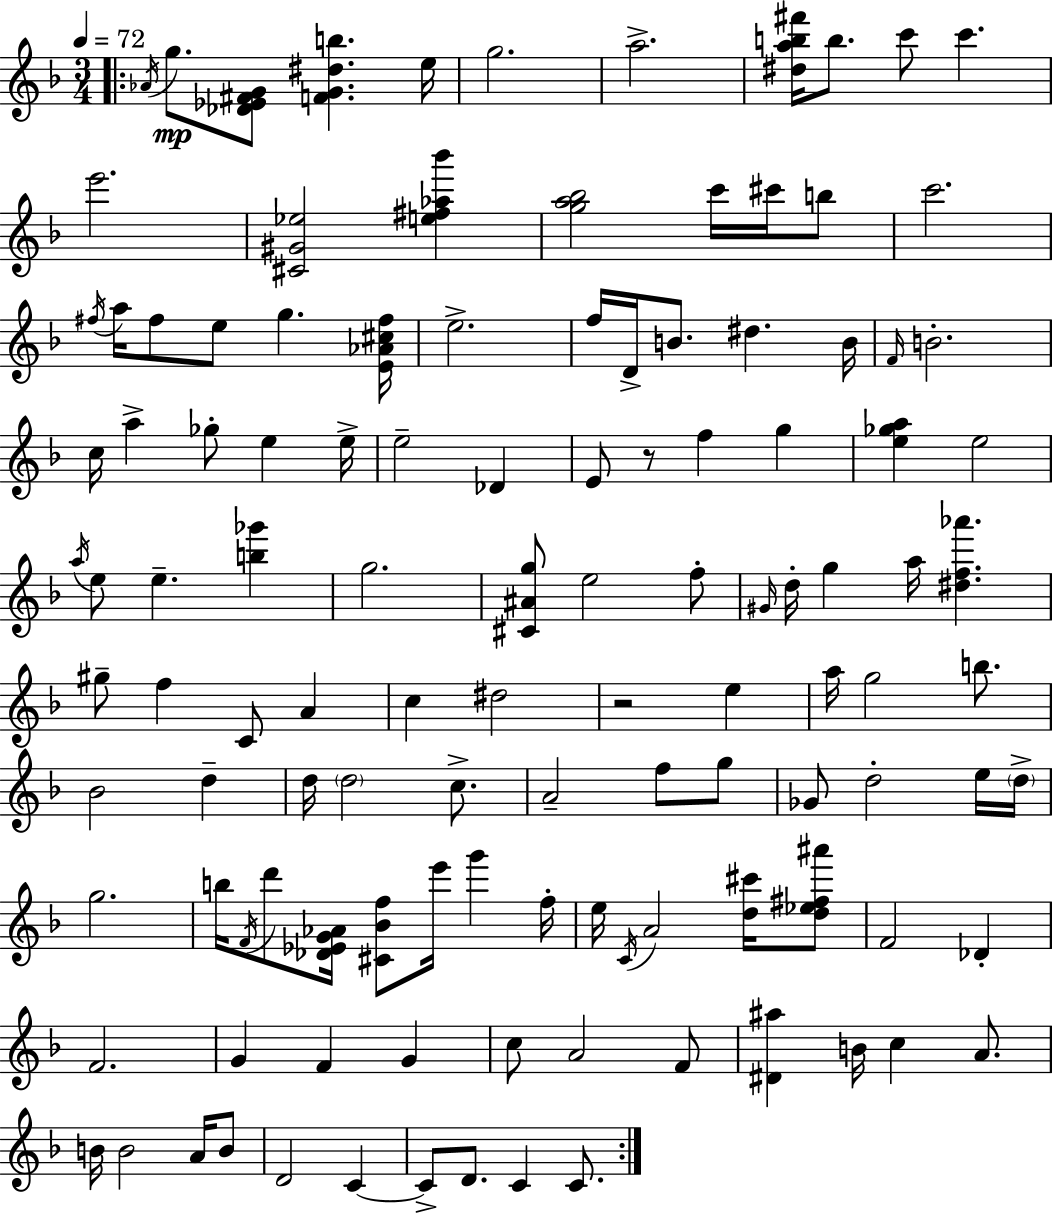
{Ab4/s} G5/e. [Db4,Eb4,F#4,G4]/e [F4,G4,D#5,B5]/q. E5/s G5/h. A5/h. [D#5,A5,B5,F#6]/s B5/e. C6/e C6/q. E6/h. [C#4,G#4,Eb5]/h [E5,F#5,Ab5,Bb6]/q [G5,A5,Bb5]/h C6/s C#6/s B5/e C6/h. {F#5/s} A5/s F#5/e E5/e G5/q. [E4,Ab4,C#5,F#5]/s E5/h. F5/s D4/s B4/e. D#5/q. B4/s {F4/s} B4/h. C5/s A5/q Gb5/e E5/q E5/s E5/h Db4/q E4/e R/e F5/q G5/q [E5,Gb5,A5]/q E5/h {A5/s} E5/e E5/q. [B5,Gb6]/q G5/h. [C#4,A#4,G5]/e E5/h F5/e {G#4/s} D5/s G5/q A5/s [D#5,F5,Ab6]/q. G#5/e F5/q C4/e A4/q C5/q D#5/h R/h E5/q A5/s G5/h B5/e. Bb4/h D5/q D5/s D5/h C5/e. A4/h F5/e G5/e Gb4/e D5/h E5/s D5/s G5/h. B5/s {F4/s} D6/e [Db4,Eb4,G4,Ab4]/s [C#4,Bb4,F5]/e E6/s G6/q F5/s E5/s {C4/s} A4/h [D5,C#6]/s [D5,Eb5,F#5,A#6]/e F4/h Db4/q F4/h. G4/q F4/q G4/q C5/e A4/h F4/e [D#4,A#5]/q B4/s C5/q A4/e. B4/s B4/h A4/s B4/e D4/h C4/q C4/e D4/e. C4/q C4/e.